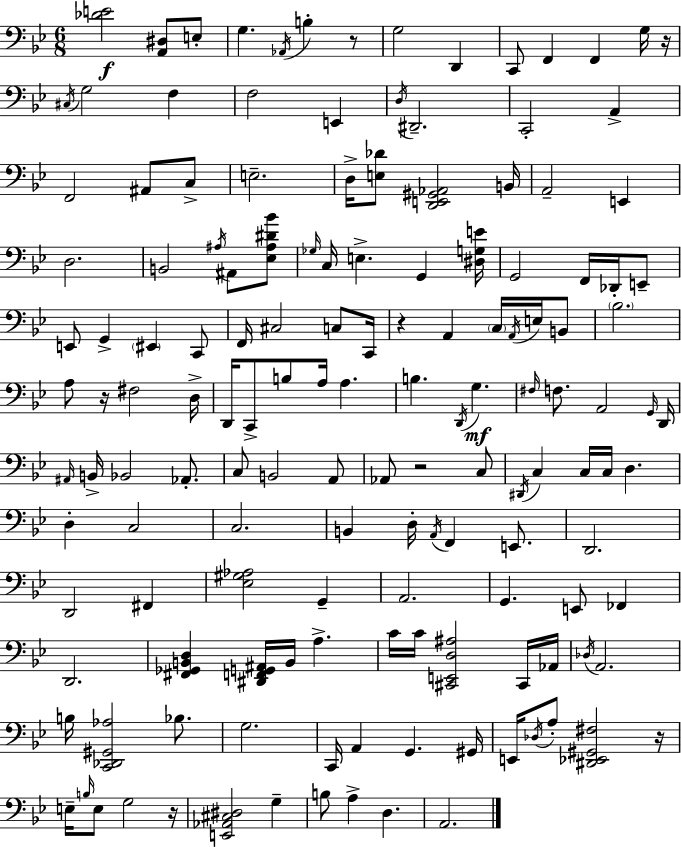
[Db4,E4]/h [A2,D#3]/e E3/e G3/q. {Ab2/s} B3/q R/e G3/h D2/q C2/e F2/q F2/q G3/s R/s {C#3/s} G3/h F3/q F3/h E2/q {D3/s} D#2/h. C2/h A2/q F2/h A#2/e C3/e E3/h. D3/s [E3,Db4]/e [D2,E2,G#2,Ab2]/h B2/s A2/h E2/q D3/h. B2/h {A#3/s} A#2/e [Eb3,A#3,D#4,Bb4]/e {Gb3/s} C3/s E3/q. G2/q [D#3,G3,E4]/s G2/h F2/s Db2/s E2/e E2/e G2/q E#2/q C2/e F2/s C#3/h C3/e C2/s R/q A2/q C3/s {A2/s} E3/s B2/e Bb3/h. A3/e R/s F#3/h D3/s D2/s C2/e B3/e A3/s A3/q. B3/q. {D2/s} G3/q. {F#3/s} F3/e. A2/h {G2/s} D2/s {A#2/s} B2/s Bb2/h Ab2/e. C3/e B2/h A2/e Ab2/e R/h C3/e {D#2/s} C3/q C3/s C3/s D3/q. D3/q C3/h C3/h. B2/q D3/s {A2/s} F2/q E2/e. D2/h. D2/h F#2/q [Eb3,G#3,Ab3]/h G2/q A2/h. G2/q. E2/e Fb2/q D2/h. [F#2,Gb2,B2,D3]/q [D#2,F2,G2,A#2]/s B2/s A3/q. C4/s C4/s [C#2,E2,D3,A#3]/h C#2/s Ab2/s {Db3/s} A2/h. B3/s [C2,Db2,G#2,Ab3]/h Bb3/e. G3/h. C2/s A2/q G2/q. G#2/s E2/s {Db3/s} A3/e [D#2,Eb2,G#2,F#3]/h R/s E3/s {B3/s} E3/e G3/h R/s [E2,Ab2,C#3,D#3]/h G3/q B3/e A3/q D3/q. A2/h.